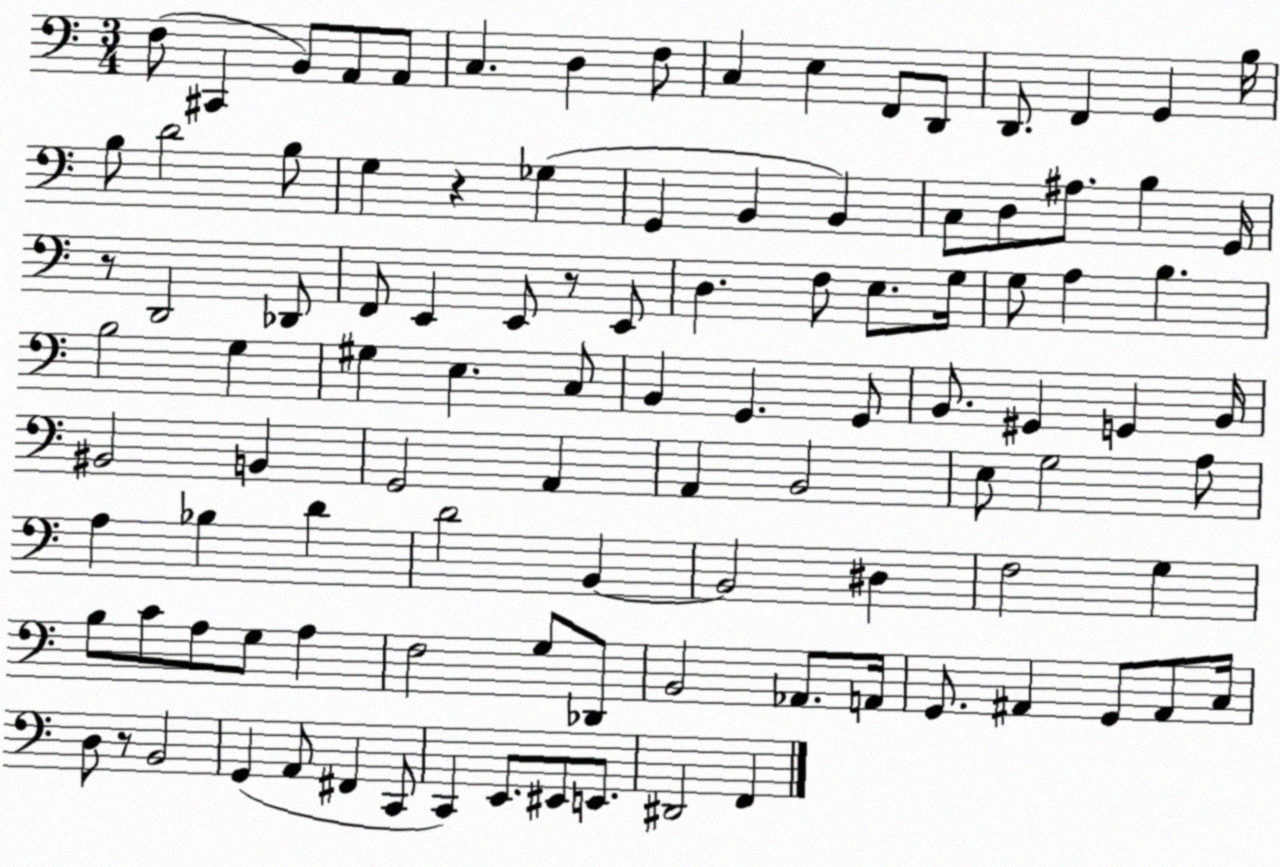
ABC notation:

X:1
T:
M:3/4
L:1/8
K:C clef=bass
(F, ^C,,2 B,,) A,, A,, | C,3 D,2 F, | C,2 E,2 F,, D,, | D,,3/2 F,,2 G,,2 B,/2 |
B, D4 B, | G,2 z2 (_G,2 | G,,2 B,,2 B,,2) | C, D, ^A,3/2 B,2 G,,/2 |
z D,,4 _D,, | F,, E,,2 E,, z E,, | D,3 F, E,3/2 G,/2 | G, A,2 B,3 |
B,4 G,2 | ^G,2 E,3 C, | B,,2 G,,3 G,, | B,,3/2 ^G,,2 =G,,2 B,,/2 |
^B,,4 =B,,2 | G,,4 A,,2 | A,,2 B,,4 | E, G,4 A, |
A,2 _B,2 D2 | D4 B,,2- | B,,4 ^D,2 | F,4 G,2 |
B, C A, G, A,2 | F,4 G, _D,, | B,,4 _A,,3/2 =A,,/2 | G,,3/2 ^A,,2 G,, ^A,, C,/2 |
D, z B,,4 | (G,,2 A,, ^F,,2 C,, | C,,2) E,,3/2 ^E,, =E,,3/2 | ^D,,4 F,,2 |]